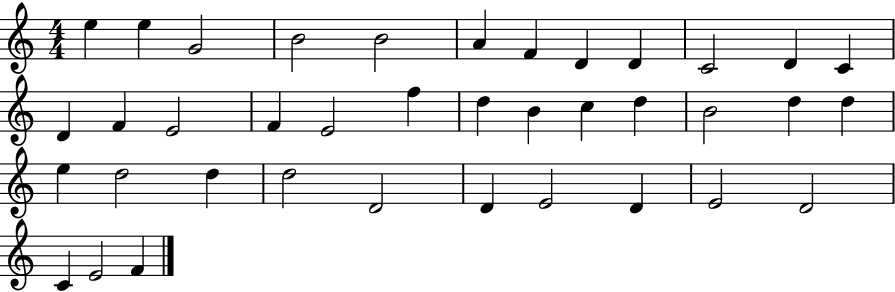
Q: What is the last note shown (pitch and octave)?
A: F4